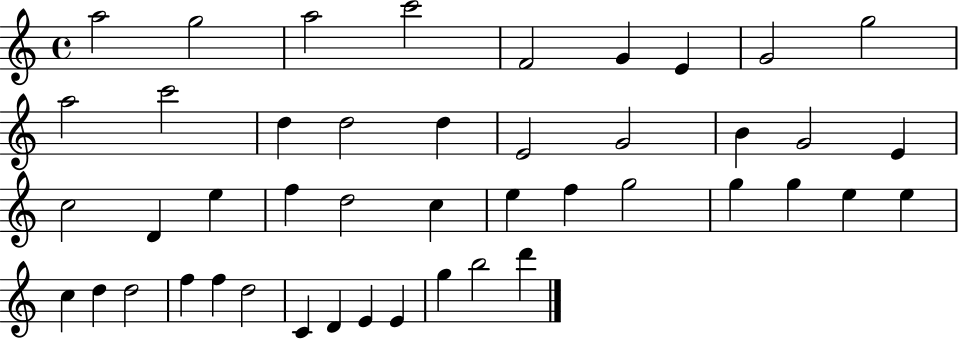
A5/h G5/h A5/h C6/h F4/h G4/q E4/q G4/h G5/h A5/h C6/h D5/q D5/h D5/q E4/h G4/h B4/q G4/h E4/q C5/h D4/q E5/q F5/q D5/h C5/q E5/q F5/q G5/h G5/q G5/q E5/q E5/q C5/q D5/q D5/h F5/q F5/q D5/h C4/q D4/q E4/q E4/q G5/q B5/h D6/q